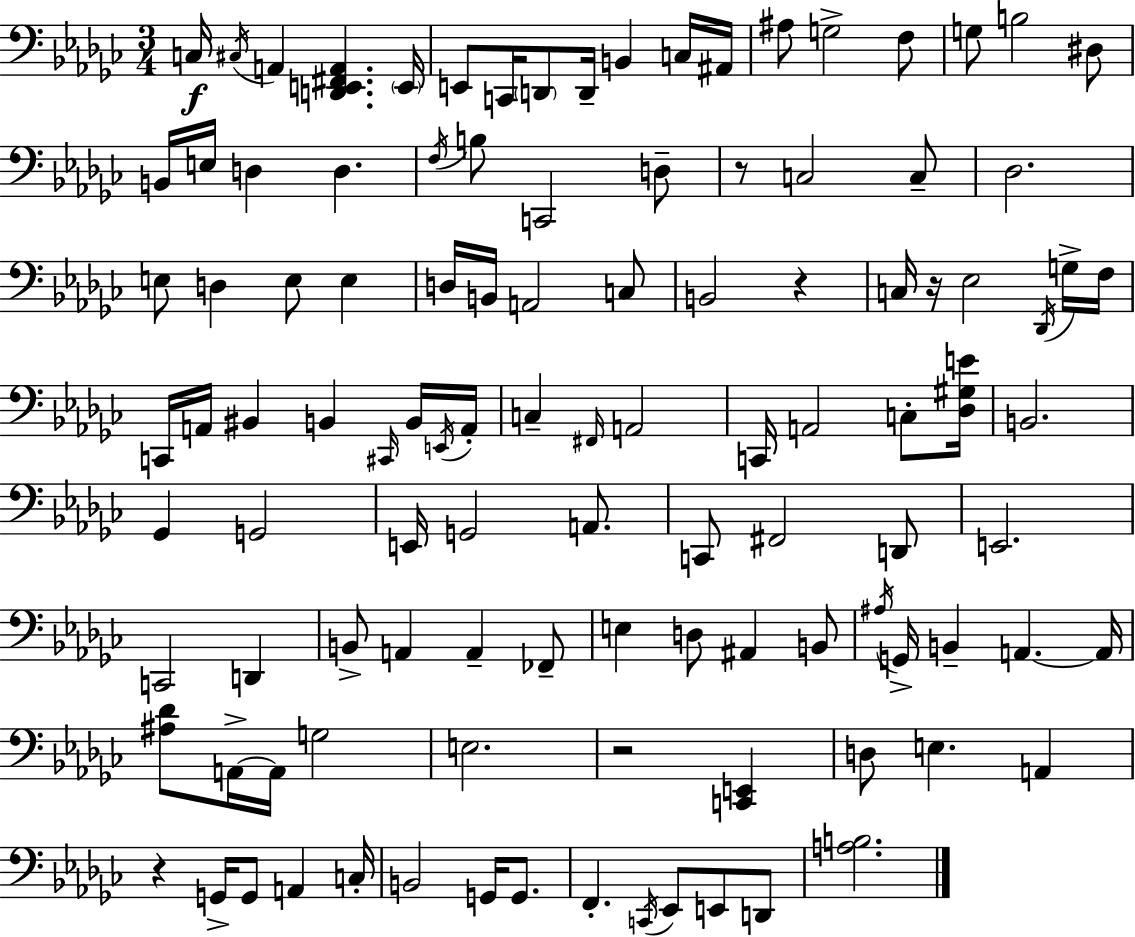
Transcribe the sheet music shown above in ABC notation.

X:1
T:
M:3/4
L:1/8
K:Ebm clef=bass
!f!=C,/2 {/^C,/2} =A,,2 [=D,,=E,,^F,,=A,,]3 =E,,/2 | =E,, =C,,/2 =D,, !tenuto!=D,,/2 =B,,2 =C,/2 ^A,,/2 | ^A, !accent!=G,4 F, | =G, =B,4 ^D, |
=B,,/2 =E,/2 =D,2 =D,3 | {/F,/2} =B, =C,,4 !tenuto!=D, | z =C,4 !tenuto!=C, | D,6 |
=E, =D,2 =E, =E,2 | =D,/2 =B,,/2 =A,,4 =C, | =B,,4 z2 | =C,/2 z/2 E,4 {/D,,/2} !accent!=G,/2 F,/2 |
=C,,/2 =A,,/2 ^B,,2 =B,,2 {^C,,/2} =B,,/2 {/=E,,/2} .=A,,/2 | !tenuto!=C,2 {^F,,/2} =A,,4 | =C,,/2 =A,,4 .=C, [D,^G,=E]/2 | =B,,6 |
G,,2 =G,,4 | =E,,/2 =G,,4 =A,,3/2 | =C,, ^F,,4 =D,, | =E,,6 |
=C,,4 =D,,2 | !accent!=B,, =A,,2 !tenuto!=A,,2 !tenuto!_F,, | =E,2 =D, ^A,,2 =B,, | {/^A,/2} !accent!=G,,/2 !tenuto!=B,,2 =A,,3- =A,,/2 |
[^A,D] !accent!=A,,/2- =A,,/2 =G,4 | =E,6 | z4 [=C,,=E,,]2 | =D, =E,3 =A,,2 |
z2 !accent!=G,,/2 =G,, =A,,2 .=C,/2 | =B,,4 =G,,/2 =G,,3/2 | .F,,3 {/=C,,/2} E,, =E,, =D,, | [=A,=B,]6 |]